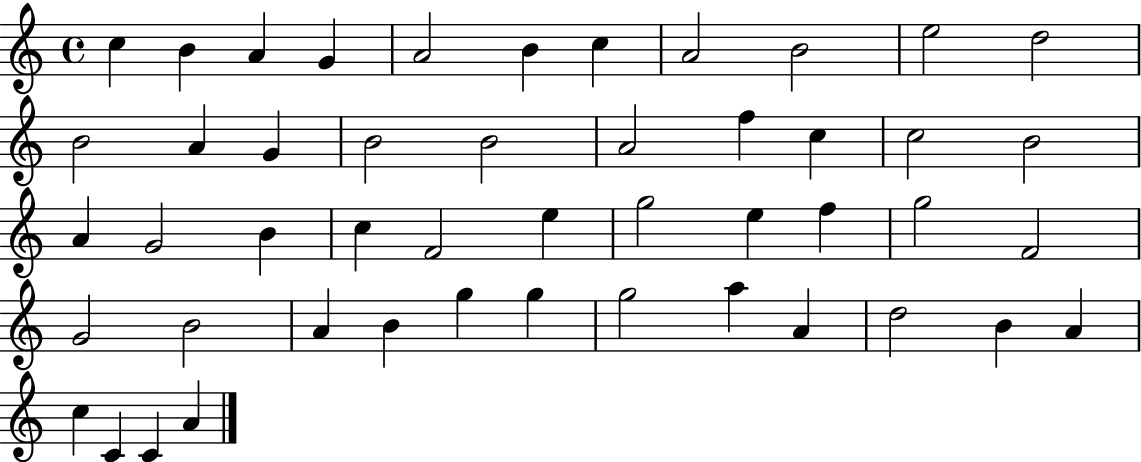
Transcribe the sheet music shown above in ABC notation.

X:1
T:
M:C
L:1/8
K:C
c2 B2 A2 G2 | A4 B2 c2 | A4 B4 | e4 d4 |
B4 A2 G2 | B4 B4 | A4 f2 c2 | c4 B4 |
A2 G4 B2 | c2 F4 e2 | g4 e2 f2 | g4 F4 |
G4 B4 | A2 B2 g2 g2 | g4 a2 A2 | d4 B2 A2 |
c2 C2 C2 A2 |]